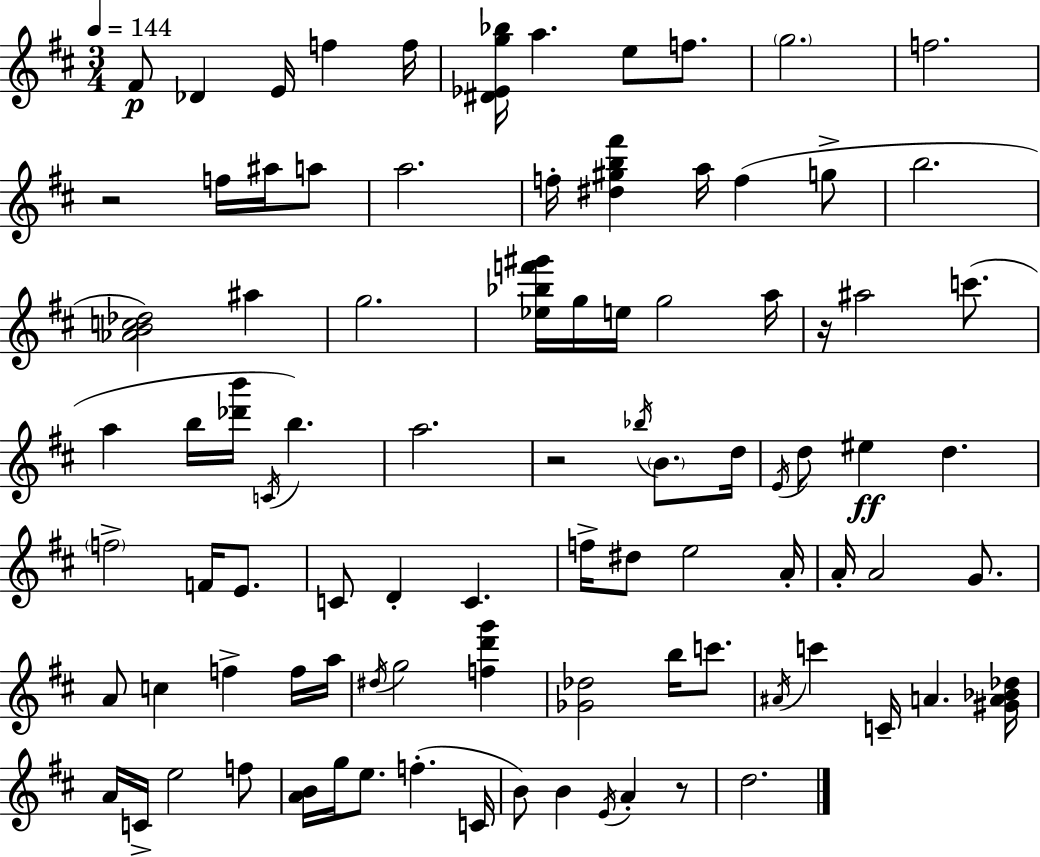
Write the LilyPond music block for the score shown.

{
  \clef treble
  \numericTimeSignature
  \time 3/4
  \key d \major
  \tempo 4 = 144
  fis'8\p des'4 e'16 f''4 f''16 | <dis' ees' g'' bes''>16 a''4. e''8 f''8. | \parenthesize g''2. | f''2. | \break r2 f''16 ais''16 a''8 | a''2. | f''16-. <dis'' gis'' b'' fis'''>4 a''16 f''4( g''8-> | b''2. | \break <aes' b' c'' des''>2) ais''4 | g''2. | <ees'' bes'' f''' gis'''>16 g''16 e''16 g''2 a''16 | r16 ais''2 c'''8.( | \break a''4 b''16 <des''' b'''>16 \acciaccatura { c'16 } b''4.) | a''2. | r2 \acciaccatura { bes''16 } \parenthesize b'8. d''16 | \acciaccatura { e'16 } d''8 eis''4\ff d''4. | \break \parenthesize f''2-> f'16 e'8. | c'8 d'4-. c'4. | f''16-> dis''8 e''2 a'16-. | a'16-. a'2 g'8. | \break a'8 c''4 f''4-> f''16 a''16 | \acciaccatura { dis''16 } g''2 <f'' d''' g'''>4 | <ges' des''>2 b''16 c'''8. | \acciaccatura { ais'16 } c'''4 c'16-- a'4. <gis' a' bes' des''>16 | \break a'16 c'16-> e''2 f''8 | <a' b'>16 g''16 e''8. f''4.-.( c'16 | b'8) b'4 \acciaccatura { e'16 } a'4-. r8 | d''2. | \break \bar "|."
}